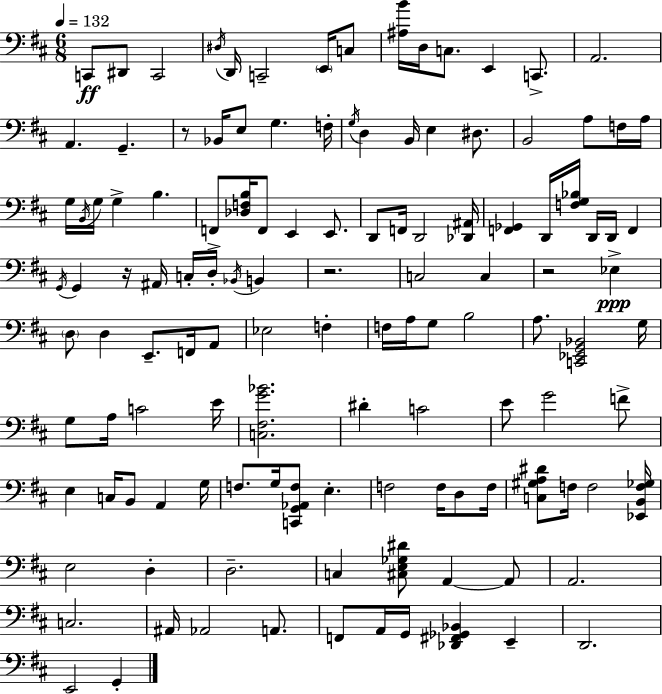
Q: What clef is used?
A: bass